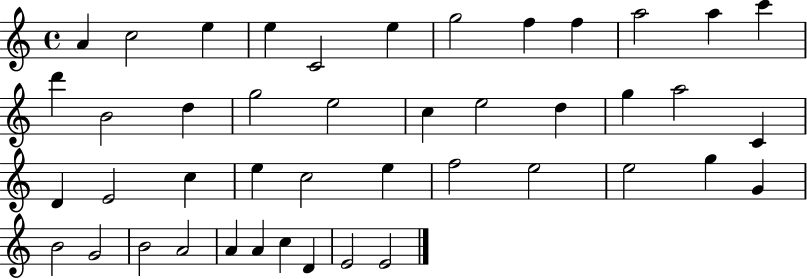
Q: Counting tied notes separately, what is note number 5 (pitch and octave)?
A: C4